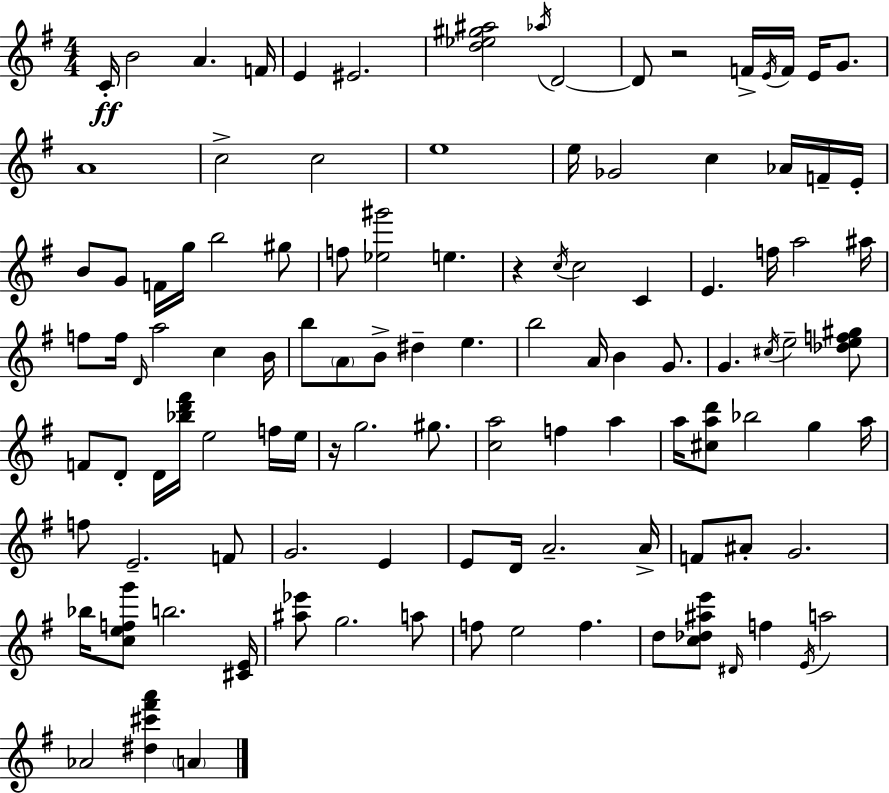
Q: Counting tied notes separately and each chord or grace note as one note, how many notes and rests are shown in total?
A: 111